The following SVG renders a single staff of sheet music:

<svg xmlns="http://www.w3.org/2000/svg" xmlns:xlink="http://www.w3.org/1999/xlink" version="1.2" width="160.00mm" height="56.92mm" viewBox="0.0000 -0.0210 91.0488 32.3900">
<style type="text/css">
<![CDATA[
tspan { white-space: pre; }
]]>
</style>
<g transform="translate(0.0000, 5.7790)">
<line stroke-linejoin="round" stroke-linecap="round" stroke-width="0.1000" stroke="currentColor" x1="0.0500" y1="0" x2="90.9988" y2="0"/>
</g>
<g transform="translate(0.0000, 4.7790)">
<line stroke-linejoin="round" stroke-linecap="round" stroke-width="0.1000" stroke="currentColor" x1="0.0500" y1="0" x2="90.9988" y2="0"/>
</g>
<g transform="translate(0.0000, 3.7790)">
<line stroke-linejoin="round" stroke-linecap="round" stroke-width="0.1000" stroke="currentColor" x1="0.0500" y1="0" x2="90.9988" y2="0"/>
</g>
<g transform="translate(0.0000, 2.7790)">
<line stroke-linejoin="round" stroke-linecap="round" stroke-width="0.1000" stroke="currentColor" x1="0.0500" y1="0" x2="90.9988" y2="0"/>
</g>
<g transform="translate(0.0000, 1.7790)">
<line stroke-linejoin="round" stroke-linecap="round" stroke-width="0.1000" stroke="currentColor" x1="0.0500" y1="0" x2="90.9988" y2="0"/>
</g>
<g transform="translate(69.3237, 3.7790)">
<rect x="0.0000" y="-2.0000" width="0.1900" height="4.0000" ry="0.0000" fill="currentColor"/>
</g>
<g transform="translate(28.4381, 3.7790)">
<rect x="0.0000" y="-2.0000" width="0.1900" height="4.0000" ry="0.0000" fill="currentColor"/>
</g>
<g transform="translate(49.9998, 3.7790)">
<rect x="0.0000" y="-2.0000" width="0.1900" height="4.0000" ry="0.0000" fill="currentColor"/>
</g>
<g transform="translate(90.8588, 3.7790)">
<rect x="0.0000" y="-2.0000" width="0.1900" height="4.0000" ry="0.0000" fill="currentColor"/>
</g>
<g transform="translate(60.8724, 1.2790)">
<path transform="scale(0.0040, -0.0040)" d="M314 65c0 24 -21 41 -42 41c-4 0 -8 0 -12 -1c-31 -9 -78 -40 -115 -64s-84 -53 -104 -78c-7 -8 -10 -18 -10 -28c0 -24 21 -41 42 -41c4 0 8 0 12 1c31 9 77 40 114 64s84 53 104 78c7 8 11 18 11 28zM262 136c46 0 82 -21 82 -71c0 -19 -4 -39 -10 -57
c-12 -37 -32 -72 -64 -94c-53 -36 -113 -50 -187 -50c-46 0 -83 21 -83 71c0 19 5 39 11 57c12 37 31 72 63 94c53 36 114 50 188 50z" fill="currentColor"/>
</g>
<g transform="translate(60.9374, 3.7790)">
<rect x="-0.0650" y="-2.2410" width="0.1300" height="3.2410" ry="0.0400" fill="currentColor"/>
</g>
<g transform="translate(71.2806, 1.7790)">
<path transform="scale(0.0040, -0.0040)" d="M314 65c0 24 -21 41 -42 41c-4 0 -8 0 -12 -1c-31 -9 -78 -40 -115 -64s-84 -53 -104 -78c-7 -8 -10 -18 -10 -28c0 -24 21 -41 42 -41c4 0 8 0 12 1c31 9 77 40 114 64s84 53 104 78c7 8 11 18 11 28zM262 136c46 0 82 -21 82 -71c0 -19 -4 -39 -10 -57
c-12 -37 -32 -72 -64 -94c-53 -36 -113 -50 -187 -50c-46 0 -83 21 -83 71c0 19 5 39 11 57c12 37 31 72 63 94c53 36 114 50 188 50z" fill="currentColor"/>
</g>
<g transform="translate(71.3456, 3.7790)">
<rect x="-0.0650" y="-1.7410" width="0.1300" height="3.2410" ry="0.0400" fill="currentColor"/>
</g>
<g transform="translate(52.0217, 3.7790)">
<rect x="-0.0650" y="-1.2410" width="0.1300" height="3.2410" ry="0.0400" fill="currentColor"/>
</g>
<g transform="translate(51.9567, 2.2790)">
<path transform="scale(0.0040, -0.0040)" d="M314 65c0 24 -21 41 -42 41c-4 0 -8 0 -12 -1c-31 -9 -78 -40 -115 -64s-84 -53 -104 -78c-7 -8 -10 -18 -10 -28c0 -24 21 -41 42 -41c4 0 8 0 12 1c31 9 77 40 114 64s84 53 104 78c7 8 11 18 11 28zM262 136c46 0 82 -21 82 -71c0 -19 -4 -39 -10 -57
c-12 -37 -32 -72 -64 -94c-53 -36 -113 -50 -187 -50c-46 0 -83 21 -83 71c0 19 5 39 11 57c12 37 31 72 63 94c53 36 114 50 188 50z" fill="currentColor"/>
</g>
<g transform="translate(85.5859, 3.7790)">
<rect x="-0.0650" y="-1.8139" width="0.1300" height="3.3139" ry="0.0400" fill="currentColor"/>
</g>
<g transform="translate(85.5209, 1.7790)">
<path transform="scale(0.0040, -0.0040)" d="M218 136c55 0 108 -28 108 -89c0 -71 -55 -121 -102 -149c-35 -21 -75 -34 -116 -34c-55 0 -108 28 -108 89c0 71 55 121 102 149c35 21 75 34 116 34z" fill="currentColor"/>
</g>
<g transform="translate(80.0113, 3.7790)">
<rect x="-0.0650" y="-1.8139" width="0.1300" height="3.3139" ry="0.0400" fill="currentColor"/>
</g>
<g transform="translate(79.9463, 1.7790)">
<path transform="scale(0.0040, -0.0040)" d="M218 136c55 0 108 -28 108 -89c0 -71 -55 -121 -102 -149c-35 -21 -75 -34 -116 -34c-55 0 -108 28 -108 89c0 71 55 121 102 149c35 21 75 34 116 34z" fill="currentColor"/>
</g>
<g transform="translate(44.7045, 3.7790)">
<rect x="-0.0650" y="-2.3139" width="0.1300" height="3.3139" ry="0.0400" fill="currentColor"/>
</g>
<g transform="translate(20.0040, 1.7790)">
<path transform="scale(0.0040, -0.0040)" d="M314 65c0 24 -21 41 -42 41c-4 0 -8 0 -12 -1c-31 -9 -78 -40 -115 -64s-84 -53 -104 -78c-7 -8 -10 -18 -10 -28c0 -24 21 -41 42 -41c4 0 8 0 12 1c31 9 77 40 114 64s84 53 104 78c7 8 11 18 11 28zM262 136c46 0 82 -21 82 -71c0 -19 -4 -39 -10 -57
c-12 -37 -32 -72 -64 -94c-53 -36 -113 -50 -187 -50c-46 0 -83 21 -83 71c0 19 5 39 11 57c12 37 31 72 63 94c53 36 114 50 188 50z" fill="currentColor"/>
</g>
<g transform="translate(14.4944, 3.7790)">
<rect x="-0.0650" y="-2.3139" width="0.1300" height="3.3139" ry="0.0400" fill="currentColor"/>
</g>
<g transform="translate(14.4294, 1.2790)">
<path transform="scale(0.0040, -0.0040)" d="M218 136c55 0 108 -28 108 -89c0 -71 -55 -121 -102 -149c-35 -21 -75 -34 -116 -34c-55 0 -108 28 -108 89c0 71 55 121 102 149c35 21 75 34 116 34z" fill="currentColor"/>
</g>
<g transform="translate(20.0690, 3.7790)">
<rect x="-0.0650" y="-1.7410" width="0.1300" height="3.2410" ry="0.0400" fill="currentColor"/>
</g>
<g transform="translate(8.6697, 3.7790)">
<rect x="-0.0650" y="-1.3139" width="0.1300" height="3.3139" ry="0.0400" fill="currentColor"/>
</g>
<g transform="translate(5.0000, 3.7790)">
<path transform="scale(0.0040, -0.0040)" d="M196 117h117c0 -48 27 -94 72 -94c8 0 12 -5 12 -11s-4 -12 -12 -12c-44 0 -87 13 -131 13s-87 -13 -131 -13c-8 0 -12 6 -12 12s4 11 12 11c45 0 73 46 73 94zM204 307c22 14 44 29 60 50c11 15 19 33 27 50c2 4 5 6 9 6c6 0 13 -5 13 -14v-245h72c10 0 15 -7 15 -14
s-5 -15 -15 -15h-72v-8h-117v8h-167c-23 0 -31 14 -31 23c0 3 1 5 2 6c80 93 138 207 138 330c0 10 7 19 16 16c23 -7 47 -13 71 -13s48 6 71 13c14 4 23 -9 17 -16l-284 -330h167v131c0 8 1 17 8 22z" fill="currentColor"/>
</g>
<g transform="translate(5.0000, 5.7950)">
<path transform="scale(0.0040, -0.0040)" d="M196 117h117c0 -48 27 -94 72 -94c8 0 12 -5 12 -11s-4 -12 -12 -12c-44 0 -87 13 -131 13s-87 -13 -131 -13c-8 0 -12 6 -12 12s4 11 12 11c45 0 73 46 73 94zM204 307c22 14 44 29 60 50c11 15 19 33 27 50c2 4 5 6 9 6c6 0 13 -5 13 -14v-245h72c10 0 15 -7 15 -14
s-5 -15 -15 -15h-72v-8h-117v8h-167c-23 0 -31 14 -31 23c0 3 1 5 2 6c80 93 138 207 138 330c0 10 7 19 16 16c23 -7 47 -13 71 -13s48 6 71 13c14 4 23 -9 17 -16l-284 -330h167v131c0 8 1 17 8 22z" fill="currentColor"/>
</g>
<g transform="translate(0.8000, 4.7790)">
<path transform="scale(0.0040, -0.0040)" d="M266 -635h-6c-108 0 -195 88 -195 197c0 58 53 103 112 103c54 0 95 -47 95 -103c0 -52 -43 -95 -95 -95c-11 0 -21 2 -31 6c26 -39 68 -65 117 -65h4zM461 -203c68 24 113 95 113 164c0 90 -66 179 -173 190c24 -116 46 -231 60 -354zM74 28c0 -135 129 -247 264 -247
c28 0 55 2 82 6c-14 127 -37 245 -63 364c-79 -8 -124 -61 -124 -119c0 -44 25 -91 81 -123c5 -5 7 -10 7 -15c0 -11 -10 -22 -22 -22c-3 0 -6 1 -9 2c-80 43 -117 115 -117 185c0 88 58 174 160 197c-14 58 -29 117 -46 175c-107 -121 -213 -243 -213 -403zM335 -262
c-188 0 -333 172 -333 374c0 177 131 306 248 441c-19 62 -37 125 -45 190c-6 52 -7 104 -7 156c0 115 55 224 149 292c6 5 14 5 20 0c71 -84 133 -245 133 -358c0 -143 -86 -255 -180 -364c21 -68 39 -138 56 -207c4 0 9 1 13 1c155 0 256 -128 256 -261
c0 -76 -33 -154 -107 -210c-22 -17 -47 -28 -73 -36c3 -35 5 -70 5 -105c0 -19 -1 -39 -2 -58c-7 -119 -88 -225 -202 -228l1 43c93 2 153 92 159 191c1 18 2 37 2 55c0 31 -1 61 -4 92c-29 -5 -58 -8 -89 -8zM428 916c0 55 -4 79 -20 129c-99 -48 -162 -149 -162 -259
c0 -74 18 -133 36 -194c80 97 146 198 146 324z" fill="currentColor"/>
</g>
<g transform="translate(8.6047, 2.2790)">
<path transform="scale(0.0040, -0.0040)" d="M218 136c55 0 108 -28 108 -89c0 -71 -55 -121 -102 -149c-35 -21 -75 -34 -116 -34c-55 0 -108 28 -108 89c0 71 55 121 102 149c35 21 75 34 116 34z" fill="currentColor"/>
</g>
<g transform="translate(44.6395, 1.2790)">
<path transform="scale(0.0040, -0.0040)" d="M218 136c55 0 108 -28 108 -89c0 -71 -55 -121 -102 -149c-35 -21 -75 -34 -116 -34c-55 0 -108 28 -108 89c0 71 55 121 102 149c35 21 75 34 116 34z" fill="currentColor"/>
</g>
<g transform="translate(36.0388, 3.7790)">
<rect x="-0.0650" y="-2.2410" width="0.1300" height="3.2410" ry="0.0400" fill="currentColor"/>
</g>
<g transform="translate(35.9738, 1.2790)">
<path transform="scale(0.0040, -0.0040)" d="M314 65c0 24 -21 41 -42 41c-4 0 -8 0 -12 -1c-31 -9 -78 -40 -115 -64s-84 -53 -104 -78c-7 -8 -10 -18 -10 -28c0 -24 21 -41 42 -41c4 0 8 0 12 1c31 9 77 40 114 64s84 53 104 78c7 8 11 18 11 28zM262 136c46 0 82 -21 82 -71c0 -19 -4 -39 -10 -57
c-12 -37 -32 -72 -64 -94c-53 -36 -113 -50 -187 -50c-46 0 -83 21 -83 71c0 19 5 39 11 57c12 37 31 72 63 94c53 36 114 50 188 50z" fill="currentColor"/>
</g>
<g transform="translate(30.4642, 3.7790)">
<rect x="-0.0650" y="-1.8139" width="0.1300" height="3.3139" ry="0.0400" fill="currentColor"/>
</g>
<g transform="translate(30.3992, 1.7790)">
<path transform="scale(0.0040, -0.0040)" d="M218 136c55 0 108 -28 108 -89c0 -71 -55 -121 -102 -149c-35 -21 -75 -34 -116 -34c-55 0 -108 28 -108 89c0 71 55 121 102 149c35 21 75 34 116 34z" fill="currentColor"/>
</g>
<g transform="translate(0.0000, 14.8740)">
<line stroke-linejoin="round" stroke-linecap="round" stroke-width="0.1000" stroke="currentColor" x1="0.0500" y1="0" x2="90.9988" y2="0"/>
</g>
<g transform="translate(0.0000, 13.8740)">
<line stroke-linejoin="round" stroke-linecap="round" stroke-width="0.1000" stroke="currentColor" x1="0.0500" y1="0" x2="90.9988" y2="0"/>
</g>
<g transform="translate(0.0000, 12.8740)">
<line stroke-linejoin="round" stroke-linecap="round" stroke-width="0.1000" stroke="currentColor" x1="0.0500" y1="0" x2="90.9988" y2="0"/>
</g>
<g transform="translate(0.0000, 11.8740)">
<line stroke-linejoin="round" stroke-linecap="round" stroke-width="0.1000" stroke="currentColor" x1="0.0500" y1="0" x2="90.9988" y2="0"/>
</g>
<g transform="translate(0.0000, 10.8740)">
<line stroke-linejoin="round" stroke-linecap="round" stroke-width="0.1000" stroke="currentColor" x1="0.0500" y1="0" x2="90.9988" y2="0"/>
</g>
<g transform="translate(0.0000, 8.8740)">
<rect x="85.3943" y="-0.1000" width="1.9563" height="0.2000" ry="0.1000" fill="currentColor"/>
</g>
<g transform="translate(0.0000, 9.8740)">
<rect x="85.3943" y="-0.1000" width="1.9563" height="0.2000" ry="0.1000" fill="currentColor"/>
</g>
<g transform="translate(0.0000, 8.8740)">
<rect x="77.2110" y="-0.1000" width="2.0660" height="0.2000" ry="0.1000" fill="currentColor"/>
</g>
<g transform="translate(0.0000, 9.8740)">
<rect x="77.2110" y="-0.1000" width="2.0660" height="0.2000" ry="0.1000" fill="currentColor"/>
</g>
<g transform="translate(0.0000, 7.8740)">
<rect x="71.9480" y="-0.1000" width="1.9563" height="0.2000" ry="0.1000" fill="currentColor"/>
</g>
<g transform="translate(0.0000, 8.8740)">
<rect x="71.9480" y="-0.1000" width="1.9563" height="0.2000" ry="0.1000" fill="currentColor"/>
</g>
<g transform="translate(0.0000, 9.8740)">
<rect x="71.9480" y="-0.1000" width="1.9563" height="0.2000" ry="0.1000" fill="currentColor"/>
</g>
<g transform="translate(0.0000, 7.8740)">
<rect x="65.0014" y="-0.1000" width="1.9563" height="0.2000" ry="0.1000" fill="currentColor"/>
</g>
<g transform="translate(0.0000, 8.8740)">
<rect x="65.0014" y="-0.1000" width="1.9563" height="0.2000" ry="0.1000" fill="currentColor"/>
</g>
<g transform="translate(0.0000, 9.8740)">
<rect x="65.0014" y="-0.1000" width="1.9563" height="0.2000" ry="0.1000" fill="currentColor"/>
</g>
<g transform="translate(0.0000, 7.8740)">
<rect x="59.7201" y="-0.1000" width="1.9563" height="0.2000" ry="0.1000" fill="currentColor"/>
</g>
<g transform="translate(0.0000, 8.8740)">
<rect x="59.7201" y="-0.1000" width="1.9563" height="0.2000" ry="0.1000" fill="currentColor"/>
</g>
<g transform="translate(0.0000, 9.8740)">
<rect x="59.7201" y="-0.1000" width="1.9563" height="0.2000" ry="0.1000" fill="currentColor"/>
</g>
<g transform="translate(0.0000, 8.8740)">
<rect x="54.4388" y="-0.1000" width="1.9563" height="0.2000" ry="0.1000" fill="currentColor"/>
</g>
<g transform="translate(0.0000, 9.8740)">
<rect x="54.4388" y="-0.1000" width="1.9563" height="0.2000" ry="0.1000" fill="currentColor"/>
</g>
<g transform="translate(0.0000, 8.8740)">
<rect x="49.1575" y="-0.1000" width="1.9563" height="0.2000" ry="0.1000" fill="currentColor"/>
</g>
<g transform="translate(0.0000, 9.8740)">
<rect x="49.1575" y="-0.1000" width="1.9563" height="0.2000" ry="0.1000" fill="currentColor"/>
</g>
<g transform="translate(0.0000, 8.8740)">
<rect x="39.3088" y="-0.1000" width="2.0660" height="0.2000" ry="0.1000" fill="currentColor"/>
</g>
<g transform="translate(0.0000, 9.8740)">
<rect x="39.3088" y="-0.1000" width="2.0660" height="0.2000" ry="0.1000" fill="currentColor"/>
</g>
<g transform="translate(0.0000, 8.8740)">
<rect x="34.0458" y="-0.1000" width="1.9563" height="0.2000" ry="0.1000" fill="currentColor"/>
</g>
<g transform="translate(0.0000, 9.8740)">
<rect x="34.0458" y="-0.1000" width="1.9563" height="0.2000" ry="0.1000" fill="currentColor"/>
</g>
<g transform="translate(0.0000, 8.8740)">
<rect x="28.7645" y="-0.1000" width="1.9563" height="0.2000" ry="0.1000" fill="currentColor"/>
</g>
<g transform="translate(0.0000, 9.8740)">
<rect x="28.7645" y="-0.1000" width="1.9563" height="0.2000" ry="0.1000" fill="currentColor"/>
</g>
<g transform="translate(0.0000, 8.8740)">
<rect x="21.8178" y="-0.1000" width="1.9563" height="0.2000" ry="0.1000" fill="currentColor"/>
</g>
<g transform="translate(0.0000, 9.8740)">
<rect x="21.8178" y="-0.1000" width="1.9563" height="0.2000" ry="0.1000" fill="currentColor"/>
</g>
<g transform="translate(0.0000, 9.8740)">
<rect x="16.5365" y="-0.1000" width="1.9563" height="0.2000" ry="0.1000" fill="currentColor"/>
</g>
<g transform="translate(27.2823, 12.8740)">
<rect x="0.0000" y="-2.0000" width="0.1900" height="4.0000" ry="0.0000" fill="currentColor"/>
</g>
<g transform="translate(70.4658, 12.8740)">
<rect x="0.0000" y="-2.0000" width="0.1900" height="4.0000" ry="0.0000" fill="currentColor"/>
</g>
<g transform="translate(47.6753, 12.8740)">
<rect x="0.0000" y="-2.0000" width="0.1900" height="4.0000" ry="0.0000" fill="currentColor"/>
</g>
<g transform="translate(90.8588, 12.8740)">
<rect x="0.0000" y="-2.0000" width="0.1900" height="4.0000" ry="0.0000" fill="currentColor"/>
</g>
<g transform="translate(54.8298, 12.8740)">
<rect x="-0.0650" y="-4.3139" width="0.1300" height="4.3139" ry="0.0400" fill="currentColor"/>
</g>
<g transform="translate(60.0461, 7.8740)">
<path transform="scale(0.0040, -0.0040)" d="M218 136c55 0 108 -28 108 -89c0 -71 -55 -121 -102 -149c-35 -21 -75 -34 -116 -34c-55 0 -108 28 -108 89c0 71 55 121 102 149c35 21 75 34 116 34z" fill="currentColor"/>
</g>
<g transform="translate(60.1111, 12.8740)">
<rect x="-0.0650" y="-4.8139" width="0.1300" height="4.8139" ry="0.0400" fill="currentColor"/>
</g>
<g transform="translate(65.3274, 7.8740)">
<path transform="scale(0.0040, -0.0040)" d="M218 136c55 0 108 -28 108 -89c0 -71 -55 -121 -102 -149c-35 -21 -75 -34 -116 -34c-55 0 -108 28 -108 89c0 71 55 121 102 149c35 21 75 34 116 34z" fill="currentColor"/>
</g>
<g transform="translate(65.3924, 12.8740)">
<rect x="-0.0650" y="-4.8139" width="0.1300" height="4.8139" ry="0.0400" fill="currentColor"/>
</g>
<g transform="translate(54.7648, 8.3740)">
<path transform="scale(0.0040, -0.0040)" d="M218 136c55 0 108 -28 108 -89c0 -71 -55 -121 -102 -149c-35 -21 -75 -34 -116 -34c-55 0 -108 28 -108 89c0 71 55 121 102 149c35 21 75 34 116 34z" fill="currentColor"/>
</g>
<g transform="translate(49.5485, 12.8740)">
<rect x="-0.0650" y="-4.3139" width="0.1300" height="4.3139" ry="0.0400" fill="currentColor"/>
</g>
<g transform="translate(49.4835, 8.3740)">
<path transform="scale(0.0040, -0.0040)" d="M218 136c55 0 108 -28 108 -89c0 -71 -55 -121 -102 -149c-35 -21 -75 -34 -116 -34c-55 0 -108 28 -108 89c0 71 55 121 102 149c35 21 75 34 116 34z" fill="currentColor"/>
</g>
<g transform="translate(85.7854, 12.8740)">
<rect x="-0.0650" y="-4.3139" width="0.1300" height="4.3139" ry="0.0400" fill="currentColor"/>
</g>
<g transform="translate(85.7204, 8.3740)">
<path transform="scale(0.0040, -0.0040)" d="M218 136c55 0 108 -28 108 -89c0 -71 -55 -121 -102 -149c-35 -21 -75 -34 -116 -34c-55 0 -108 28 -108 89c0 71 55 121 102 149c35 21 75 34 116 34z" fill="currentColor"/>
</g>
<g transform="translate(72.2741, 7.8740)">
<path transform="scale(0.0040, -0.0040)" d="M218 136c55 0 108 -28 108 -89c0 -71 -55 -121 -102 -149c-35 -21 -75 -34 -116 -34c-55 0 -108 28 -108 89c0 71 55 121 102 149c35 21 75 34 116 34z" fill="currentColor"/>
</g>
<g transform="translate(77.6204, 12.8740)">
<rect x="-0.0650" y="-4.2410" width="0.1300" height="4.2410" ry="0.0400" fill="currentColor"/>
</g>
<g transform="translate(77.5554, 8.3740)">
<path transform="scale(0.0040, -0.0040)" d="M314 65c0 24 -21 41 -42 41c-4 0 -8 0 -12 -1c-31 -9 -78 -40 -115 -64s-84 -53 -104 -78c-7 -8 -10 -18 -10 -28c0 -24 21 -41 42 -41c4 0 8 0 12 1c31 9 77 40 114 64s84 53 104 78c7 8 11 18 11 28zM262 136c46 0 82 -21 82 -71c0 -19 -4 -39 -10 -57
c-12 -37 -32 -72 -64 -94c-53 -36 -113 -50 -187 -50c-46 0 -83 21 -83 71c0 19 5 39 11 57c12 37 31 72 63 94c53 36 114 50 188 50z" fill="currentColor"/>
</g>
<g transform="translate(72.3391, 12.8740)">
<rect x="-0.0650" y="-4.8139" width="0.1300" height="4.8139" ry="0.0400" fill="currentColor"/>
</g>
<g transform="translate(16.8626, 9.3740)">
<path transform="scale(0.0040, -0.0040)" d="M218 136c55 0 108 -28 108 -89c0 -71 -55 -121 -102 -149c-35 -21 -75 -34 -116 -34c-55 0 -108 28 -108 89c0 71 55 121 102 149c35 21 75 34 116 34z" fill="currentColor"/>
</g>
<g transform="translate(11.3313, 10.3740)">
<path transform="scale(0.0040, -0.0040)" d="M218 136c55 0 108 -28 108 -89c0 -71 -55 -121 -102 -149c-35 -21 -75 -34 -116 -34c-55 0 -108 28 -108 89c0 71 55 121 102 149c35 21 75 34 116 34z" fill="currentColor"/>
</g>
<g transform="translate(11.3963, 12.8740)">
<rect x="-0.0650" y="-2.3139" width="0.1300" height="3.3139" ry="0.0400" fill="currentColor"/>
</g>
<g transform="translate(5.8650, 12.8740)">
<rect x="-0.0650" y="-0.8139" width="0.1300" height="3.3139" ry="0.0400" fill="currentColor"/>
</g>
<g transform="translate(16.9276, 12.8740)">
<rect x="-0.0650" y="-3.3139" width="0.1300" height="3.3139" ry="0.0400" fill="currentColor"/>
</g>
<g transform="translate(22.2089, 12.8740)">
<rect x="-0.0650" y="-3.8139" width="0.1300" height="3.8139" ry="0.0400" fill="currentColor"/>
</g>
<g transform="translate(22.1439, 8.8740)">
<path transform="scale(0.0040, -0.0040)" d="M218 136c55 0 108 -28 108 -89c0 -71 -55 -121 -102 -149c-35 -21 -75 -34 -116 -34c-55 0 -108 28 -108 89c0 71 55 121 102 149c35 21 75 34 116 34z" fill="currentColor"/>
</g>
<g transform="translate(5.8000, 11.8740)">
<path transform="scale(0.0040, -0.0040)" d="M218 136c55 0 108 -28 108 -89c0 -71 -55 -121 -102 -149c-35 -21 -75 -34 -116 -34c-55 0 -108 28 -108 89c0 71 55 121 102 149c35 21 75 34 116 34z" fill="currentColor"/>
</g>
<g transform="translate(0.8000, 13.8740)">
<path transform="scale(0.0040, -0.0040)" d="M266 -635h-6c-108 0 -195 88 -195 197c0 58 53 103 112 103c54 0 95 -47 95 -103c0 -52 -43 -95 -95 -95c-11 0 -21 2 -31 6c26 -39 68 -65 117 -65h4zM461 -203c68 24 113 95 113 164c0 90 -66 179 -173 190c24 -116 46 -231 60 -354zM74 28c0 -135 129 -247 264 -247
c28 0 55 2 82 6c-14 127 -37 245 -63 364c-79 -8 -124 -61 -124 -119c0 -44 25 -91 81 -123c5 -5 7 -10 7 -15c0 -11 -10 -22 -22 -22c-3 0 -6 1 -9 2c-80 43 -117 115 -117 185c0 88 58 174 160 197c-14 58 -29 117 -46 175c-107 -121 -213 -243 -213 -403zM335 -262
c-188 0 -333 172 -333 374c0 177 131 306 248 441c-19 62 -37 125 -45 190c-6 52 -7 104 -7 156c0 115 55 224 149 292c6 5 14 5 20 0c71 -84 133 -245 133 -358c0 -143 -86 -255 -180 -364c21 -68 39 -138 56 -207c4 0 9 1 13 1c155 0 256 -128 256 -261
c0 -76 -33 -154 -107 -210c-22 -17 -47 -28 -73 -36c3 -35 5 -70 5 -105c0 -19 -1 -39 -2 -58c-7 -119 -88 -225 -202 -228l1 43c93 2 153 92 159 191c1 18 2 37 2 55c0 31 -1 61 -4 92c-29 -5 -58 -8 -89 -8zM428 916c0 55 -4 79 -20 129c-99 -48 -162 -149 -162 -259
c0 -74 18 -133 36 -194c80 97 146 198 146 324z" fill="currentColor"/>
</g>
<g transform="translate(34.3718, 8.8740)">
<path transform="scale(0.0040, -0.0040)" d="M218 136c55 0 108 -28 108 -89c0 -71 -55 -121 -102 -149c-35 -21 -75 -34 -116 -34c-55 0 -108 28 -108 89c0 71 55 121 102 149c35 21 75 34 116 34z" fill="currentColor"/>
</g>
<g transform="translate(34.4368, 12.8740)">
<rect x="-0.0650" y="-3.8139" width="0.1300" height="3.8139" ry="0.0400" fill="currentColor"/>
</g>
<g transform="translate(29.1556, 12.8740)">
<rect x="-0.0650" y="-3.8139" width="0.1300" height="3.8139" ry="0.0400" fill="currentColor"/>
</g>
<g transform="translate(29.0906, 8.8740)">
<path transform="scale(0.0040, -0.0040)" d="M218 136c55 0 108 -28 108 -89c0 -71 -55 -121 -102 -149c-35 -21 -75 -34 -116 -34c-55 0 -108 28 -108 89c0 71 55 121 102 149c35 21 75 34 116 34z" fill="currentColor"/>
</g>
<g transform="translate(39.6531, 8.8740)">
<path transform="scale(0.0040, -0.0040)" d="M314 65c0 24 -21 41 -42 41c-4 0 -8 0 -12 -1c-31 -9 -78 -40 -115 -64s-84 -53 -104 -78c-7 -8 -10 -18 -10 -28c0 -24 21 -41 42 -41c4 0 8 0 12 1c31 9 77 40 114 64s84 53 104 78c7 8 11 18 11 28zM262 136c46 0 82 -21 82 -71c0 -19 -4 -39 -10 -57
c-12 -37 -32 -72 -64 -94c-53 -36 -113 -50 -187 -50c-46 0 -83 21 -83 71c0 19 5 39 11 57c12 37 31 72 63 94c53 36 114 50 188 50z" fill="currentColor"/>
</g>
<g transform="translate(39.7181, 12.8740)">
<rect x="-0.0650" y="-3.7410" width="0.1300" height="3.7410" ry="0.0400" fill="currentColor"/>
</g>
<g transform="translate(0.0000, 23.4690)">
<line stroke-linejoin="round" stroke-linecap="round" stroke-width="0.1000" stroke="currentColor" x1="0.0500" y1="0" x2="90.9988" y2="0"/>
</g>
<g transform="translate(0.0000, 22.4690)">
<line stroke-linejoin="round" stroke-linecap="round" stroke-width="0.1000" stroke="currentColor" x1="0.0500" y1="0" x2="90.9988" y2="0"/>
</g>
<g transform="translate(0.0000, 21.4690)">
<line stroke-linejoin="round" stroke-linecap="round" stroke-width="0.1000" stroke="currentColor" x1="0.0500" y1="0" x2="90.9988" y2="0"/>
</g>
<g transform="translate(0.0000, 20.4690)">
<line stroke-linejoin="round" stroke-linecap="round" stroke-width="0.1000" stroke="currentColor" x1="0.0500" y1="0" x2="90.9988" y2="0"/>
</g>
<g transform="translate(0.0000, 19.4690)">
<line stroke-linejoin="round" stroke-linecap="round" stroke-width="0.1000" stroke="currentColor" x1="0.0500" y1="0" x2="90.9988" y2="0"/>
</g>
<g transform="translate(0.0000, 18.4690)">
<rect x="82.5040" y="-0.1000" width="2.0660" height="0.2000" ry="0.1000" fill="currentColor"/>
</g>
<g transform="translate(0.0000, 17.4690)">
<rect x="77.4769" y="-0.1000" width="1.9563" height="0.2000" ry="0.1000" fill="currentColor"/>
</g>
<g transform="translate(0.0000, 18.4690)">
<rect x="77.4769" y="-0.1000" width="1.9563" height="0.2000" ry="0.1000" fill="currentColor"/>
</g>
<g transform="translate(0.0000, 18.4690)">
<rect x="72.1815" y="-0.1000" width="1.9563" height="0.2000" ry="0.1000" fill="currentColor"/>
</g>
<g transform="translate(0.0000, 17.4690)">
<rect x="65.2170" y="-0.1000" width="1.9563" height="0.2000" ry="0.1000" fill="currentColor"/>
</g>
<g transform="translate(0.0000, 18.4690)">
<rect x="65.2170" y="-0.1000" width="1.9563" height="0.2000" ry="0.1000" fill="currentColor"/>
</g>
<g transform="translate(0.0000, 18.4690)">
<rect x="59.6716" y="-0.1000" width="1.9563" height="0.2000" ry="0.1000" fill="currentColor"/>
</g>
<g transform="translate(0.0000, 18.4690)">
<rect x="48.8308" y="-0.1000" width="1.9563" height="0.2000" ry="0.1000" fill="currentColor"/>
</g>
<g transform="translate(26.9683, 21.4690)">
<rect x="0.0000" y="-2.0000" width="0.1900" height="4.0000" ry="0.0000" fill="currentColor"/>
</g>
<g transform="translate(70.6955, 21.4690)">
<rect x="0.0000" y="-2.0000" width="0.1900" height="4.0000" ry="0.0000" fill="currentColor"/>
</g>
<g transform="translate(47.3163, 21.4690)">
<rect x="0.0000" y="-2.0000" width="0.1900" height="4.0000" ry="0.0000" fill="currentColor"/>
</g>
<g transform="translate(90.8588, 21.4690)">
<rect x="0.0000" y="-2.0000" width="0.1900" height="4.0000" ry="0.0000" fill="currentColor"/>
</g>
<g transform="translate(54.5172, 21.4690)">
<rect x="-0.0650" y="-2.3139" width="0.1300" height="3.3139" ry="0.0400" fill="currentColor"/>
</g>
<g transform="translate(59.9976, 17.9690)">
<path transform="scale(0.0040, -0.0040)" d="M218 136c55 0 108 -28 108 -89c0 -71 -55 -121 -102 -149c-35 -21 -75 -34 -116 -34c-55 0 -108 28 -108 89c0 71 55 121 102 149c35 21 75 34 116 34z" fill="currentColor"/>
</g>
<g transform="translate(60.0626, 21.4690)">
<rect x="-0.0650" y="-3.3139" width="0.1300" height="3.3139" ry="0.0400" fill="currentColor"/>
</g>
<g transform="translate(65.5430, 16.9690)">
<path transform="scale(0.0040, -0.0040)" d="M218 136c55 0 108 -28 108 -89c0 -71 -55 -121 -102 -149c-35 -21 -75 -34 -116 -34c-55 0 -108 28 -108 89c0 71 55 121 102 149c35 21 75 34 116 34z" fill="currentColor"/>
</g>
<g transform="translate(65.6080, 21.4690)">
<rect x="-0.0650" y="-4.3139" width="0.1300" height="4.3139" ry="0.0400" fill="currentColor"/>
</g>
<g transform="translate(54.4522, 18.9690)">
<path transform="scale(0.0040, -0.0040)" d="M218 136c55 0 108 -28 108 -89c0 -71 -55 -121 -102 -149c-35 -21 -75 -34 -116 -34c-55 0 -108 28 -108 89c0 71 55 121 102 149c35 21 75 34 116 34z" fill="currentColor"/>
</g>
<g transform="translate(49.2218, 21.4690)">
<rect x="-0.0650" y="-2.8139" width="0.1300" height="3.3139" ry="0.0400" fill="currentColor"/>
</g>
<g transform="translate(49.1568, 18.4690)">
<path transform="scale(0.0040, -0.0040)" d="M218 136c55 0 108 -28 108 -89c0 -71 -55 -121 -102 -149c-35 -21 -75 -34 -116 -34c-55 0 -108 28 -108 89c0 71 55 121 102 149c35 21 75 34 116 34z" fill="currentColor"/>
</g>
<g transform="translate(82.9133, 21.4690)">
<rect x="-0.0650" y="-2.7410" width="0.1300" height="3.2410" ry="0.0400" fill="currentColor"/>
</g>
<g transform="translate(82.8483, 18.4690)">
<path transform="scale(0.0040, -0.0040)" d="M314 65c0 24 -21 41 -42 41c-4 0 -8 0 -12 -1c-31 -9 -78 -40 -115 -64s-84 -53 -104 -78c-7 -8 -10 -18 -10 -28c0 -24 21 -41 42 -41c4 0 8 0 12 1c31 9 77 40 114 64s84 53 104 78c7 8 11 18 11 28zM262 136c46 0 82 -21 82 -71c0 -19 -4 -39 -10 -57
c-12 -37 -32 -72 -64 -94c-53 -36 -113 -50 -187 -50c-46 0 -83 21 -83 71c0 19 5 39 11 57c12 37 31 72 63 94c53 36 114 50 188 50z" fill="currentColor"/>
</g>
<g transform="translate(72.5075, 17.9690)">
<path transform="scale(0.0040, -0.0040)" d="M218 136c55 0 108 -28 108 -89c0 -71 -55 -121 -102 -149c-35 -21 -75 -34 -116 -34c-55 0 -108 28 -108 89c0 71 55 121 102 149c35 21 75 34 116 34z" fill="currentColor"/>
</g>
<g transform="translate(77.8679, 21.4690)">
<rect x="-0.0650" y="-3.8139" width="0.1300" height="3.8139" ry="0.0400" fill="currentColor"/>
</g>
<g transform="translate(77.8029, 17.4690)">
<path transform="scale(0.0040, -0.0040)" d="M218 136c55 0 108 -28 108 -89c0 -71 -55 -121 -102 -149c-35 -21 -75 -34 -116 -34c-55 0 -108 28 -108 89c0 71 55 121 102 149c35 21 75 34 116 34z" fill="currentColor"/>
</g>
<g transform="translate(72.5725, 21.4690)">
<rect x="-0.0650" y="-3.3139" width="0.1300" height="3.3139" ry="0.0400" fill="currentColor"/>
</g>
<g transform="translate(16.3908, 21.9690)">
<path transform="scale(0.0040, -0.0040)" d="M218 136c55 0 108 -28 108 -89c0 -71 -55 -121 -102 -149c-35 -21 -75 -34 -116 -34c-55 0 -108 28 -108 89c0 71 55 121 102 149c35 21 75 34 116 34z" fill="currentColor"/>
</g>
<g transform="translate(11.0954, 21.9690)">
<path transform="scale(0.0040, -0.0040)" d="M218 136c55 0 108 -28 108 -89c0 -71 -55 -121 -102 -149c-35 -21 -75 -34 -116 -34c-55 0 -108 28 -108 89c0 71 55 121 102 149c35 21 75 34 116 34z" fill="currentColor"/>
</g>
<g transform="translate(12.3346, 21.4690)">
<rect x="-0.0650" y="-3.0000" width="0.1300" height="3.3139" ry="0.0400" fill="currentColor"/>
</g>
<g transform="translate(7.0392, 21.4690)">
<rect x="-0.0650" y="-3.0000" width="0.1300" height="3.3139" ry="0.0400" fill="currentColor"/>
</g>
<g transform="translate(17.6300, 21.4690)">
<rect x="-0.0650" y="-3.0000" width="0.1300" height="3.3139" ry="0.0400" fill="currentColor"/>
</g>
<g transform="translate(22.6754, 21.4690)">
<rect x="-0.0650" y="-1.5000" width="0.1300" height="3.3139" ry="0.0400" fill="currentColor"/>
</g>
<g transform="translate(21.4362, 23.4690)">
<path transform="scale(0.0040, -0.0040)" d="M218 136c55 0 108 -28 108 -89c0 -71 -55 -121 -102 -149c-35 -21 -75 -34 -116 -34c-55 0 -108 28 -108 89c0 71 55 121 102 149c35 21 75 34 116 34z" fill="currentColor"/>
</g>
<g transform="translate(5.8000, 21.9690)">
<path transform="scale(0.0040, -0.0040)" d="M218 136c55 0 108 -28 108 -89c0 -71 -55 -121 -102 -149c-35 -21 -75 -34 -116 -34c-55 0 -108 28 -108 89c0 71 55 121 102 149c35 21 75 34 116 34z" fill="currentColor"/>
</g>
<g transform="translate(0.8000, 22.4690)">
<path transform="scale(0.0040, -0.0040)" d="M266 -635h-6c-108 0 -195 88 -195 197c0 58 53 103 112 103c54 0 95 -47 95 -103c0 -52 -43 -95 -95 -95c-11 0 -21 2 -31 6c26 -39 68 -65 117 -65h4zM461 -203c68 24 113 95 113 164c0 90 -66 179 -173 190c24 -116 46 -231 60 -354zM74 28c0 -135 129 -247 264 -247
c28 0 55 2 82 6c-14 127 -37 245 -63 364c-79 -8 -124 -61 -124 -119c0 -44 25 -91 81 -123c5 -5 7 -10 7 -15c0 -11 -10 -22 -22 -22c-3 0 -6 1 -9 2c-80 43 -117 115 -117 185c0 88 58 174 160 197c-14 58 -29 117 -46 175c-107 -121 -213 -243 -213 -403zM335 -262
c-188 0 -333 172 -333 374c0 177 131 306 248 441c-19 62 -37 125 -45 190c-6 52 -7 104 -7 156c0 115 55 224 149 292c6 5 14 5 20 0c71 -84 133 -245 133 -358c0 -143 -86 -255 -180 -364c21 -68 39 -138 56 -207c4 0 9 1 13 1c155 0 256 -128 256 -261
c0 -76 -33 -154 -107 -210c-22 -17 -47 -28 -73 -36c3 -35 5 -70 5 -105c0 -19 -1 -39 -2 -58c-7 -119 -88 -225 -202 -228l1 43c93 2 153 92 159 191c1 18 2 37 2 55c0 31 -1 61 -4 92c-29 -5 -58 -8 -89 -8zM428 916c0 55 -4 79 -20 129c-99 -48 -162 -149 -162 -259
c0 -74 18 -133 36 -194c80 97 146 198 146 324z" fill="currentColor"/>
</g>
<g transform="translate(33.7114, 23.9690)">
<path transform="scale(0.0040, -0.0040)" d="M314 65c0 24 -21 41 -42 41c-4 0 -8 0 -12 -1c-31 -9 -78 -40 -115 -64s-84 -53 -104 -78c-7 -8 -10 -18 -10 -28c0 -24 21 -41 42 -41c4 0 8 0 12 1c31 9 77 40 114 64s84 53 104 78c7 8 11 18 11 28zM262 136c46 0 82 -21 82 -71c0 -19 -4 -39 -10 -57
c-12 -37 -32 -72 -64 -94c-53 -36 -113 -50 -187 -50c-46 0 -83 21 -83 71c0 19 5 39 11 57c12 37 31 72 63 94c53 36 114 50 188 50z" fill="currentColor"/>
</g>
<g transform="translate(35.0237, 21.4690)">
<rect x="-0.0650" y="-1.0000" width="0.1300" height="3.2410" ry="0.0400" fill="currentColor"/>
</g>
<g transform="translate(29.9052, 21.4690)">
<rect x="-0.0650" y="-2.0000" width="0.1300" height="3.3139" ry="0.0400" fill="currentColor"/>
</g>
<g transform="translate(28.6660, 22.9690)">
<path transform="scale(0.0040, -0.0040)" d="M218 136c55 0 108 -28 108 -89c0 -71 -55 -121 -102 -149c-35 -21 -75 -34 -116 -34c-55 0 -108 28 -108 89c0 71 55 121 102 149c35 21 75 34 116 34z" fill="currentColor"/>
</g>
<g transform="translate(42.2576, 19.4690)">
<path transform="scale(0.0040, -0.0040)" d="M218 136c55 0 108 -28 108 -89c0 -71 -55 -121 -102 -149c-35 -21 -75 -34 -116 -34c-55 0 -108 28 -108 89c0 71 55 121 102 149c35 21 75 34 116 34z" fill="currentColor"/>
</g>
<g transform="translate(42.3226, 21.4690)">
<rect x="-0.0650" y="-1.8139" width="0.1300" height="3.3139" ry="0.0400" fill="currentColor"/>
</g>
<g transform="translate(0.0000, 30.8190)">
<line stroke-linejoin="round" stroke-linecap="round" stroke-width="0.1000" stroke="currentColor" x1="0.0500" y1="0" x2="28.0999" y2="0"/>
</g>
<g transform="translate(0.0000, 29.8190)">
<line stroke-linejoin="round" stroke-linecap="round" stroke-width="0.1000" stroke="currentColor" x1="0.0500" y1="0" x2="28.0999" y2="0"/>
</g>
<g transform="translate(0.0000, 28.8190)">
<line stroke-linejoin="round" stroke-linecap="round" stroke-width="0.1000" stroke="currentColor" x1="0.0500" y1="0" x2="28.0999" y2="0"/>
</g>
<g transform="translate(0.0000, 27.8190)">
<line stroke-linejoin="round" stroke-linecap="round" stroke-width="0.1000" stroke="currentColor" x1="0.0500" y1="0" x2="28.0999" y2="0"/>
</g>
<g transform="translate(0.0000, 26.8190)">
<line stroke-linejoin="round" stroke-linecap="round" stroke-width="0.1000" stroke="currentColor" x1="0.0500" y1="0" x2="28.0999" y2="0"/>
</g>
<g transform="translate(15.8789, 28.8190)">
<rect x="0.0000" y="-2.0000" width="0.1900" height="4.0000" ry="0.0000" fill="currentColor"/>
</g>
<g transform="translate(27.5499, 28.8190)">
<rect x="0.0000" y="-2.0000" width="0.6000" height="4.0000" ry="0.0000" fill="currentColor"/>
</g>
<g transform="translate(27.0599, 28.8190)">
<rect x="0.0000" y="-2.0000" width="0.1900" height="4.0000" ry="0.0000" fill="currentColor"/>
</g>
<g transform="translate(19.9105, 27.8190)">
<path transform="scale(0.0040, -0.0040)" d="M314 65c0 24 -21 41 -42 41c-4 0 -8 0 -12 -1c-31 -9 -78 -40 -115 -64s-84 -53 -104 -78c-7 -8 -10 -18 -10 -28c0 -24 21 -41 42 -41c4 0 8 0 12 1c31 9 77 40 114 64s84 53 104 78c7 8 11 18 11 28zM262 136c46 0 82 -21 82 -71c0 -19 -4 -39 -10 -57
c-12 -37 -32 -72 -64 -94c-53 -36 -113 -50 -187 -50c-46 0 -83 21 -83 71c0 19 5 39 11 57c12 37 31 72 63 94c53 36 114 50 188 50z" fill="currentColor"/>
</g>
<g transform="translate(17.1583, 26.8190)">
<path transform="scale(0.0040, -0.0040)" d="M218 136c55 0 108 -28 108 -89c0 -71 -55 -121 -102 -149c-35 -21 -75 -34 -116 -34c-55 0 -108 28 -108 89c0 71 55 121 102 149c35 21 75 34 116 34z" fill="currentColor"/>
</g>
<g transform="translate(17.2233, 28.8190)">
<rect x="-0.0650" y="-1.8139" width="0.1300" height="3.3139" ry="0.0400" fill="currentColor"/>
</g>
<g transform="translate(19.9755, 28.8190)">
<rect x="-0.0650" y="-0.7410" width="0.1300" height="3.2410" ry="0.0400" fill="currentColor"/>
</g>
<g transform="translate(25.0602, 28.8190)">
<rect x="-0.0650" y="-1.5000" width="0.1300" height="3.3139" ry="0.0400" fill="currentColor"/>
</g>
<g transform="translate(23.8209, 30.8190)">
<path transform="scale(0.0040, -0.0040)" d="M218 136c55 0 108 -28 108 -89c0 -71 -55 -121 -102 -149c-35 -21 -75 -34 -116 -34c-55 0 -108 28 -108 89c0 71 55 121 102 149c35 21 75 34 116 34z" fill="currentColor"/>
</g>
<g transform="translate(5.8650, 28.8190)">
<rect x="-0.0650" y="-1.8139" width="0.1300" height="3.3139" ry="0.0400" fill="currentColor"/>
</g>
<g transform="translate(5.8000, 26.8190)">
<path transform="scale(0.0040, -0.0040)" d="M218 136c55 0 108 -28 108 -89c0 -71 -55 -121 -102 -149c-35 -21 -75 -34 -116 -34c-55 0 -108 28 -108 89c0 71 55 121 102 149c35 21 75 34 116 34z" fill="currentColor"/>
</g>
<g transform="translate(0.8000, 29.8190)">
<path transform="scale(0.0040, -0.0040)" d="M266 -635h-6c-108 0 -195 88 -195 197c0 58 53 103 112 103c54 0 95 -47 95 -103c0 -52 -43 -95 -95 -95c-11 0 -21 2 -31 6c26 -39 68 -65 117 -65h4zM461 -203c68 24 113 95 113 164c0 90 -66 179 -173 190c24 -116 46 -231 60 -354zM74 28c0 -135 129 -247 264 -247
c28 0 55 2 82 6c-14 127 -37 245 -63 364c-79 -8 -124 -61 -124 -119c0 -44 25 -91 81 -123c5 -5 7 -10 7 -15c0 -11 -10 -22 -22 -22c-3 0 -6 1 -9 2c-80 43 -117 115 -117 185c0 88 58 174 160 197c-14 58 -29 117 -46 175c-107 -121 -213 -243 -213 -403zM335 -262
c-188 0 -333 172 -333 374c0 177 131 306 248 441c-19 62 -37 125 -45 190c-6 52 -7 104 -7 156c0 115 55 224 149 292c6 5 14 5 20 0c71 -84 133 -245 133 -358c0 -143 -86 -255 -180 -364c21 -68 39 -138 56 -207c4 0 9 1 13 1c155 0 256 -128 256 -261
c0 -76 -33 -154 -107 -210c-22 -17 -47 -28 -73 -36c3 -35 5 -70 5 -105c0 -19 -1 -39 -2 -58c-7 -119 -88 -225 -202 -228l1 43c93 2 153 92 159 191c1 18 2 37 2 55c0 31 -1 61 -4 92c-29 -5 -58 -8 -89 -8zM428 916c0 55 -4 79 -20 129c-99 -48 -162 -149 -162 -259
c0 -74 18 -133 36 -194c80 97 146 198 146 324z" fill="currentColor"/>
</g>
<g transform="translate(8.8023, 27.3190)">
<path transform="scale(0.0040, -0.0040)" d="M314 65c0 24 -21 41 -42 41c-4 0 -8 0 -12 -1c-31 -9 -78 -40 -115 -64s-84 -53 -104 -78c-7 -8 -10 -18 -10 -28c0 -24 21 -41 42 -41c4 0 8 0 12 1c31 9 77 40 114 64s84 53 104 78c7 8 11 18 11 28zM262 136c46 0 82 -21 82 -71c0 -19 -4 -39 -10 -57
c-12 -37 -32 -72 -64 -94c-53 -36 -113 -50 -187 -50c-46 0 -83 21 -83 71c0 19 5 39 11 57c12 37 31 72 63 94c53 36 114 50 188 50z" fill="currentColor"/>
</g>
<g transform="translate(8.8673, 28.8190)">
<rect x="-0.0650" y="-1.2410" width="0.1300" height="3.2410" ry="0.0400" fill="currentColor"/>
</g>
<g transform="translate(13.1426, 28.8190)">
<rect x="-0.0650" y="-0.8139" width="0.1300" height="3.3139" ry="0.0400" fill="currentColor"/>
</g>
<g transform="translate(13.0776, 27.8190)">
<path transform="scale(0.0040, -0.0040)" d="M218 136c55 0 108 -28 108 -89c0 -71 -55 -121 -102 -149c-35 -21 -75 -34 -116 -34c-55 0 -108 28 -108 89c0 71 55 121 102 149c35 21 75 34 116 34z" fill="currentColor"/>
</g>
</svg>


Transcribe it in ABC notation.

X:1
T:
M:4/4
L:1/8
K:C
e2 g2 f4 | f2 g4 g2 | e4 g4 | f4 f2 f2 |
d2 g2 b2 c'2 | c'2 c'2 c'4 | d'2 d'2 e'2 e'2 | e'2 d'4 d'2 |
A2 A2 A2 E2 | F2 D4 f2 | a2 g2 b2 d'2 | b2 c'2 a4 |
f2 e4 d2 | f2 d4 E2 |]